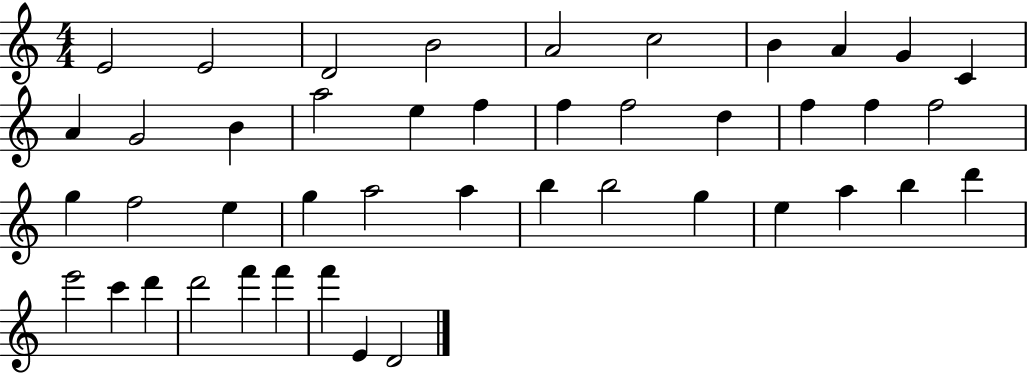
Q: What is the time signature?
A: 4/4